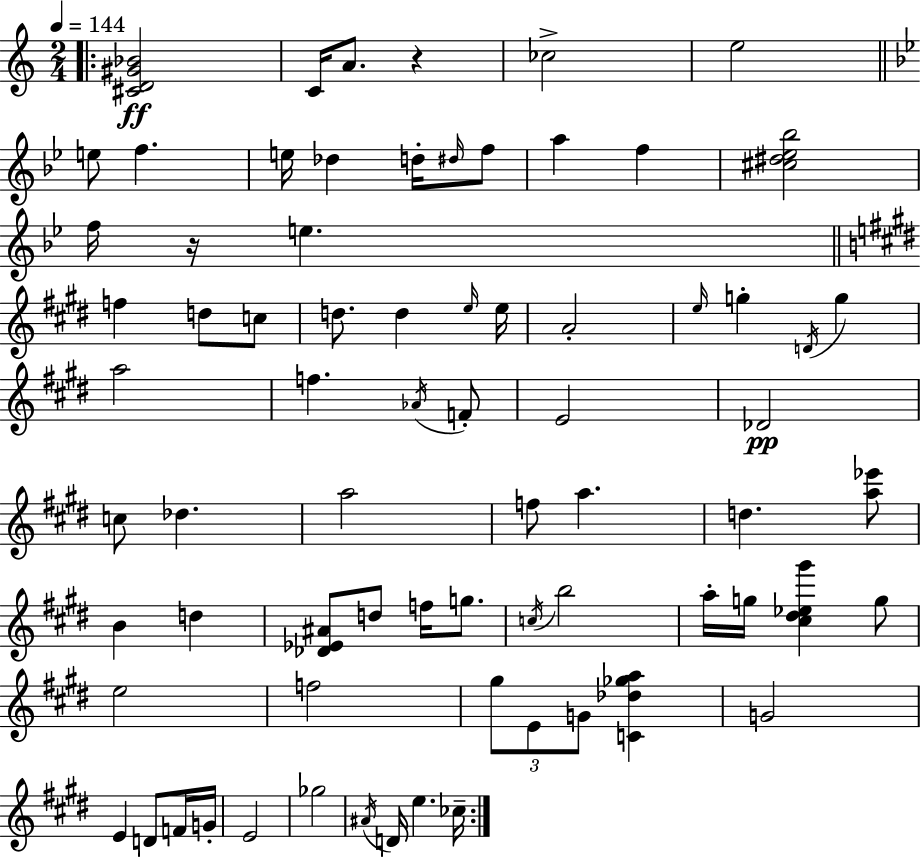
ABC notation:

X:1
T:
M:2/4
L:1/8
Q:1/4=144
K:C
|: !ff![^CD^G_B]4 | C/2 A3/2 z2 | !accent!_c4 | e4 ||
K:Bb
=e f3 | =e/2 _d2 .=d/2 {^d/2} f | a2 f2 | [^c^deb]4 |
f/2 z/2 =e3 ||
K:E
=f2 =d =c | =d3/2 =d2 {e/2} e/2 | .A4 | {e/2} .=g2 {/=D/2} =g2 |
a4 | =f3 {/_A/2} .=F | E4 | !pp!_D4 |
=c _d3 | a4 | =f a3 | =d3 [a_e'] |
B2 =d2 | [_D_E^A] =d =f/2 =g3/2 | {/=c/2} b4 | .a/2 =g/2 [cd_e^g']2 =g |
e4 | =f4 | (3g E =G [=C_d_ga]2 | =G4 |
E2 =D =F/2 .=G/2 | E4 | _g4 | {/^A/2} =D/2 e3 !tenuto!_c/2 :|